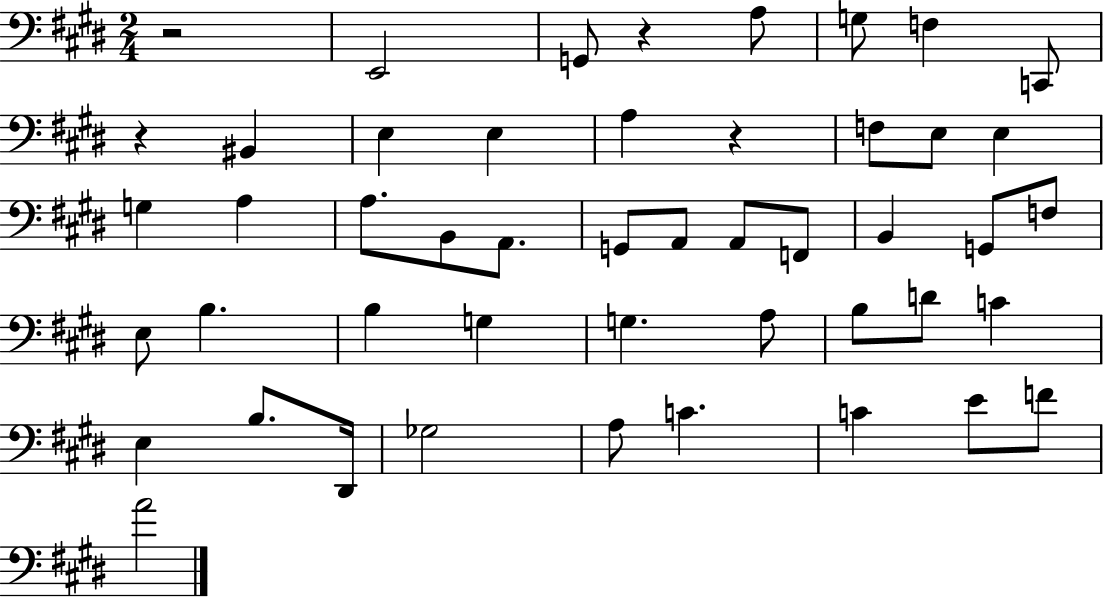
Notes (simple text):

R/h E2/h G2/e R/q A3/e G3/e F3/q C2/e R/q B#2/q E3/q E3/q A3/q R/q F3/e E3/e E3/q G3/q A3/q A3/e. B2/e A2/e. G2/e A2/e A2/e F2/e B2/q G2/e F3/e E3/e B3/q. B3/q G3/q G3/q. A3/e B3/e D4/e C4/q E3/q B3/e. D#2/s Gb3/h A3/e C4/q. C4/q E4/e F4/e A4/h